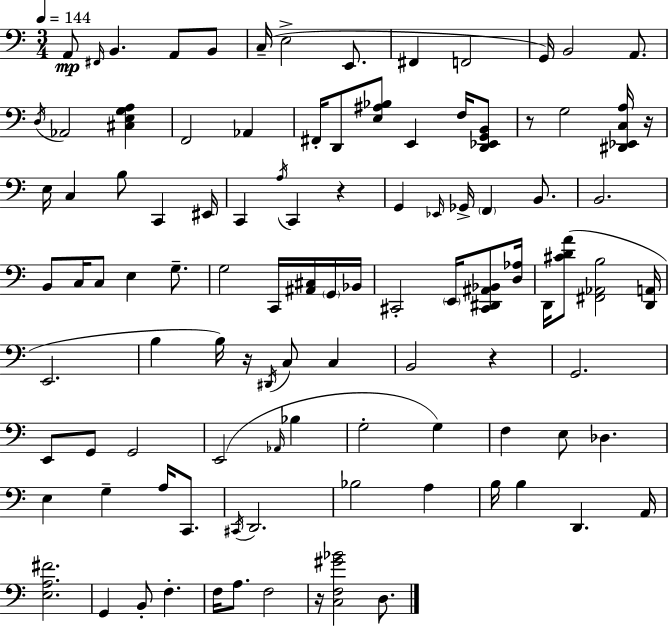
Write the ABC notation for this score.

X:1
T:
M:3/4
L:1/8
Q:1/4=144
K:C clef=bass
!mp!A,, {^F,,/2} B,,3 A,, B,, | (!tenuto!C,/2 !accent!E,4 E,,3/2 | ^F,,2 =F,,4 | G,,/2) B,,4 A,,3/2 |
{/D,/2} _A,,4 [^C,E,G,=A,]2 | F,,4 _A,,2 | .^F,,/2 D,, [E,^A,_B,] E,,2 =F,/2 [D,,_E,,G,,=B,,] | z G,4 [^D,,_E,,C,A,]/2 z/2 |
E,/2 C,2 B, C,,2 ^E,,/2 | C,,2 {/A,/2} C,,2 z2 | G,,2 {_E,,/2} !accent!_G,,/2 F,,2 B,,3/2 | B,,6 |
B,, C,/2 C, E,2 !tenuto!G,3/2 | G,4 C,,/2 [^A,,^C,]/2 G,,/2 _B,,/2 | .^C,,4 E,,/2 [^C,,^D,,^A,,_B,,] [=D,_A,]/2 | D,,/2 ([^CDA] [^F,,_A,,B,]4 [D,,=A,,]/2 |
E,,6 | B,2 B,/2) z/2 {/^D,,/2} C, C,2 | B,,4 z2 | G,,6 |
E,, G,, G,,4 | (E,,4 {_A,,/2} _B,2 | .G,4 G,2) | F,2 E, _D,3 |
E,2 !tenuto!G,2 A,/2 C,,3/2 | {/^C,,/2} D,,6 | _B,4 A,2 | B,/2 B,2 D,,3 A,,/2 |
[E,A,^F]6 | G,,2 .B,, .F,3 | F,/2 A,3/2 F,4 | z/2 [C,F,^G_B]4 D,3/2 |]